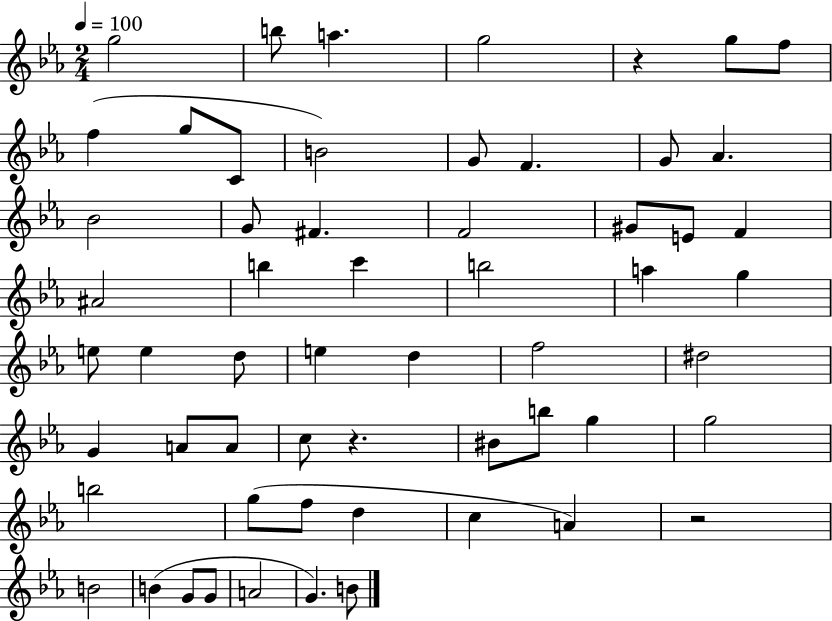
{
  \clef treble
  \numericTimeSignature
  \time 2/4
  \key ees \major
  \tempo 4 = 100
  g''2 | b''8 a''4. | g''2 | r4 g''8 f''8 | \break f''4( g''8 c'8 | b'2) | g'8 f'4. | g'8 aes'4. | \break bes'2 | g'8 fis'4. | f'2 | gis'8 e'8 f'4 | \break ais'2 | b''4 c'''4 | b''2 | a''4 g''4 | \break e''8 e''4 d''8 | e''4 d''4 | f''2 | dis''2 | \break g'4 a'8 a'8 | c''8 r4. | bis'8 b''8 g''4 | g''2 | \break b''2 | g''8( f''8 d''4 | c''4 a'4) | r2 | \break b'2 | b'4( g'8 g'8 | a'2 | g'4.) b'8 | \break \bar "|."
}